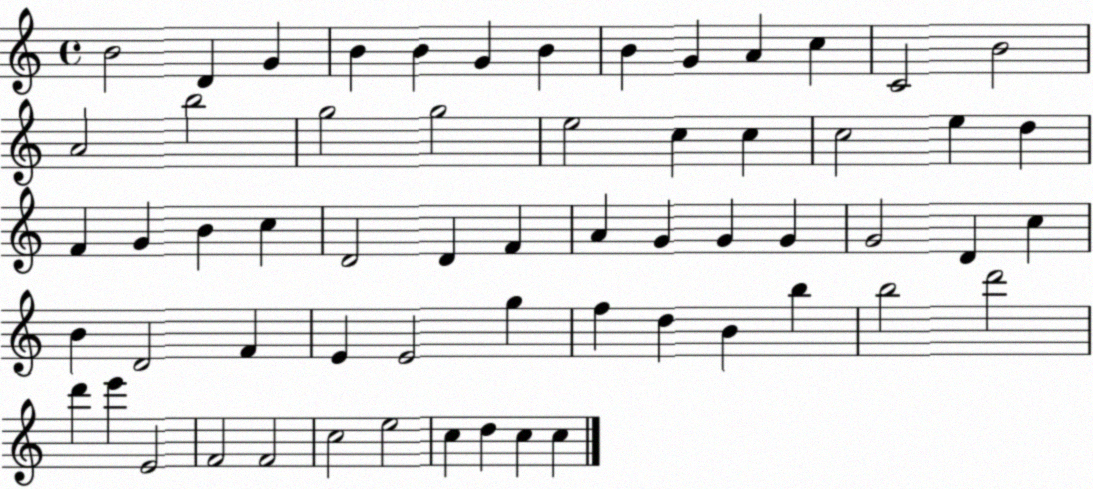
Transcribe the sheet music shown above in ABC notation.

X:1
T:
M:C
L:1/8
K:C
B4 D2 G2 | B2 B2 G2 B2 | B2 G2 A2 c2 | C4 B4 |
A4 b4 | g4 g4 | e4 c2 c2 | c4 e2 d2 |
F2 G2 B2 c2 | D4 D2 F2 | A2 G2 G2 G2 | G4 D2 c2 |
B2 D4 F2 | E2 E4 g2 | f2 d2 B2 b2 | b4 d'4 |
d'2 e'2 E4 | F4 F4 | c4 e4 | c2 d2 c2 c2 |]